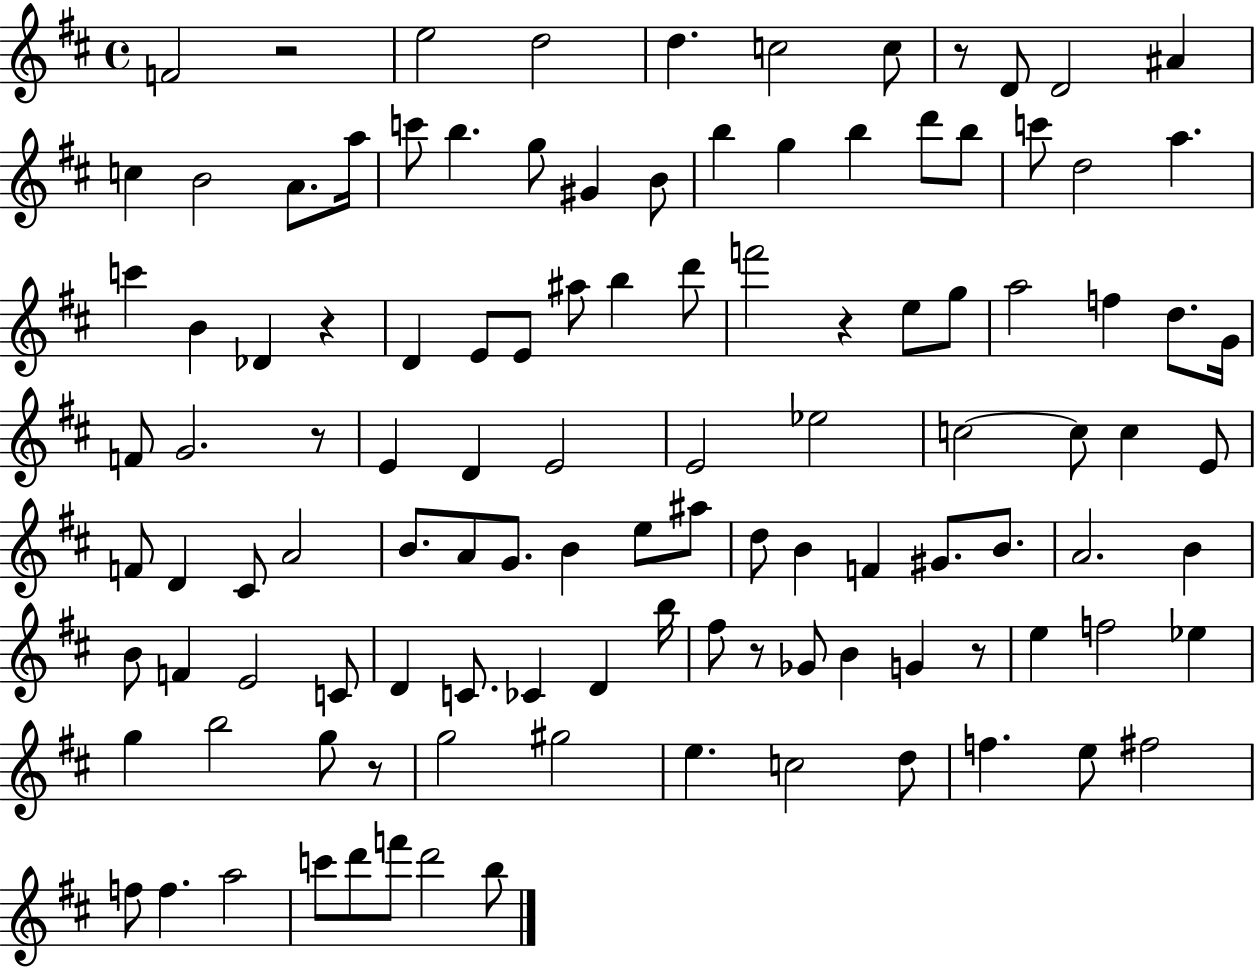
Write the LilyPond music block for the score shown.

{
  \clef treble
  \time 4/4
  \defaultTimeSignature
  \key d \major
  f'2 r2 | e''2 d''2 | d''4. c''2 c''8 | r8 d'8 d'2 ais'4 | \break c''4 b'2 a'8. a''16 | c'''8 b''4. g''8 gis'4 b'8 | b''4 g''4 b''4 d'''8 b''8 | c'''8 d''2 a''4. | \break c'''4 b'4 des'4 r4 | d'4 e'8 e'8 ais''8 b''4 d'''8 | f'''2 r4 e''8 g''8 | a''2 f''4 d''8. g'16 | \break f'8 g'2. r8 | e'4 d'4 e'2 | e'2 ees''2 | c''2~ c''8 c''4 e'8 | \break f'8 d'4 cis'8 a'2 | b'8. a'8 g'8. b'4 e''8 ais''8 | d''8 b'4 f'4 gis'8. b'8. | a'2. b'4 | \break b'8 f'4 e'2 c'8 | d'4 c'8. ces'4 d'4 b''16 | fis''8 r8 ges'8 b'4 g'4 r8 | e''4 f''2 ees''4 | \break g''4 b''2 g''8 r8 | g''2 gis''2 | e''4. c''2 d''8 | f''4. e''8 fis''2 | \break f''8 f''4. a''2 | c'''8 d'''8 f'''8 d'''2 b''8 | \bar "|."
}